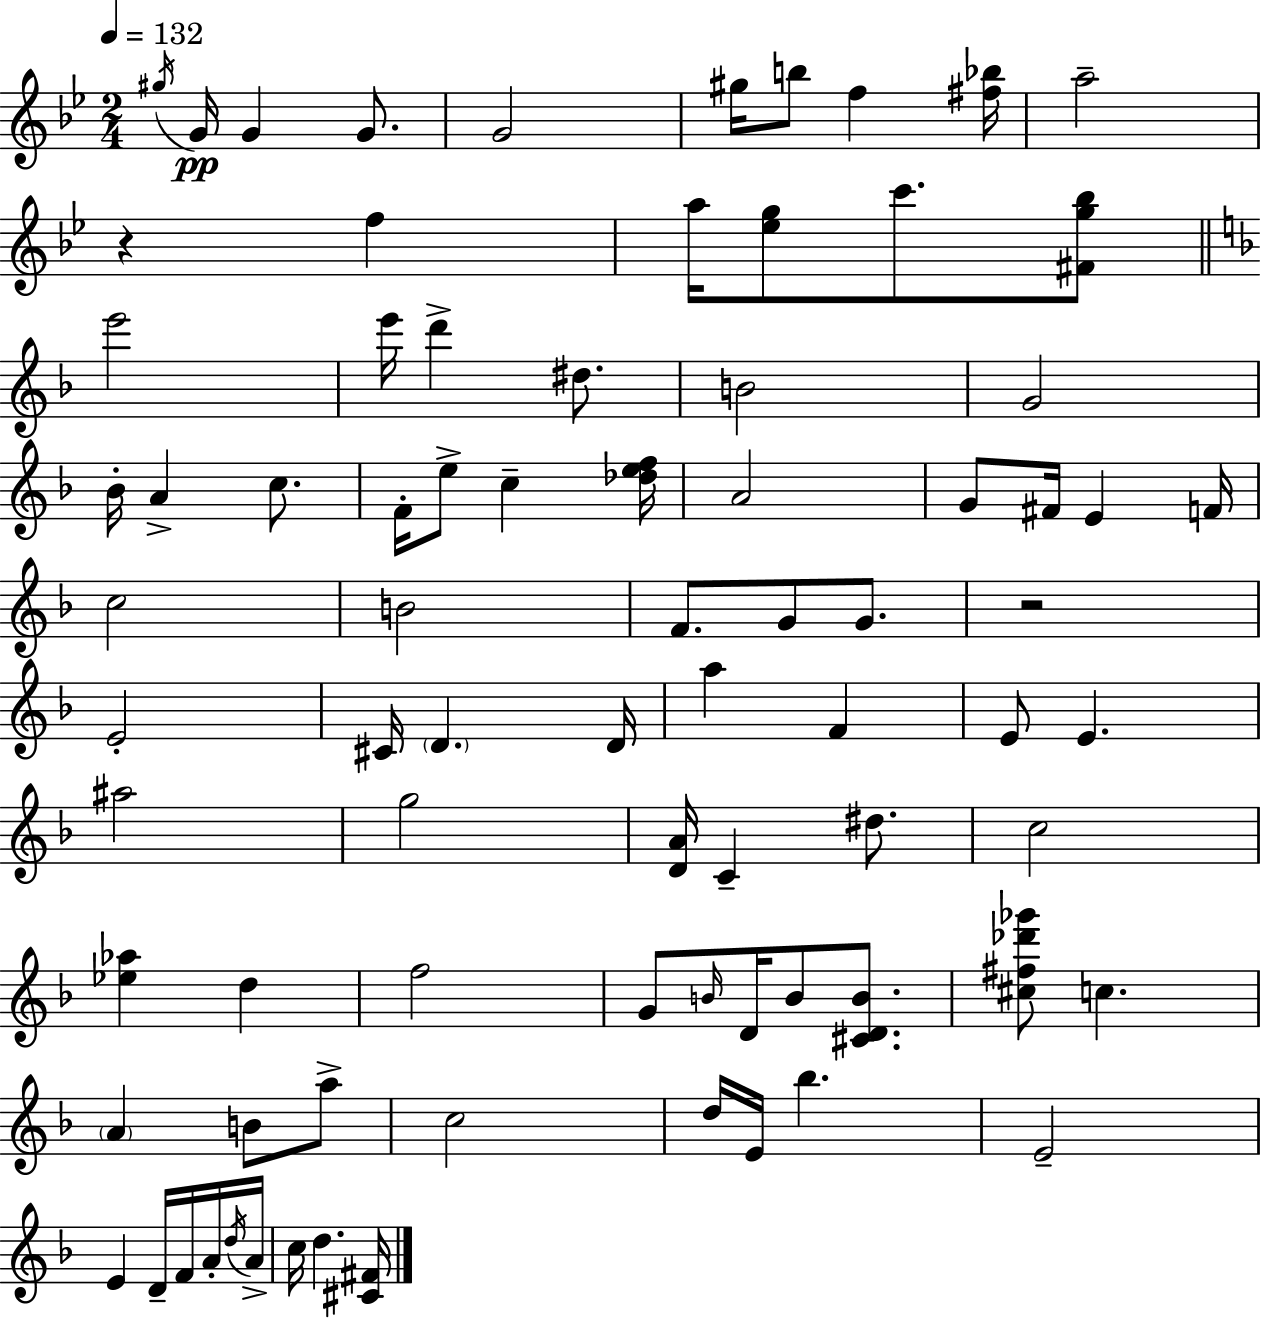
{
  \clef treble
  \numericTimeSignature
  \time 2/4
  \key bes \major
  \tempo 4 = 132
  \acciaccatura { gis''16 }\pp g'16 g'4 g'8. | g'2 | gis''16 b''8 f''4 <fis'' bes''>16 | a''2-- | \break r4 f''4 | a''16 <ees'' g''>8 c'''8. <fis' g'' bes''>8 | \bar "||" \break \key f \major e'''2 | e'''16 d'''4-> dis''8. | b'2 | g'2 | \break bes'16-. a'4-> c''8. | f'16-. e''8-> c''4-- <des'' e'' f''>16 | a'2 | g'8 fis'16 e'4 f'16 | \break c''2 | b'2 | f'8. g'8 g'8. | r2 | \break e'2-. | cis'16 \parenthesize d'4. d'16 | a''4 f'4 | e'8 e'4. | \break ais''2 | g''2 | <d' a'>16 c'4-- dis''8. | c''2 | \break <ees'' aes''>4 d''4 | f''2 | g'8 \grace { b'16 } d'16 b'8 <cis' d' b'>8. | <cis'' fis'' des''' ges'''>8 c''4. | \break \parenthesize a'4 b'8 a''8-> | c''2 | d''16 e'16 bes''4. | e'2-- | \break e'4 d'16-- f'16 a'16-. \acciaccatura { d''16 } a'16-> | c''16 d''4. <cis' fis'>16 | \bar "|."
}